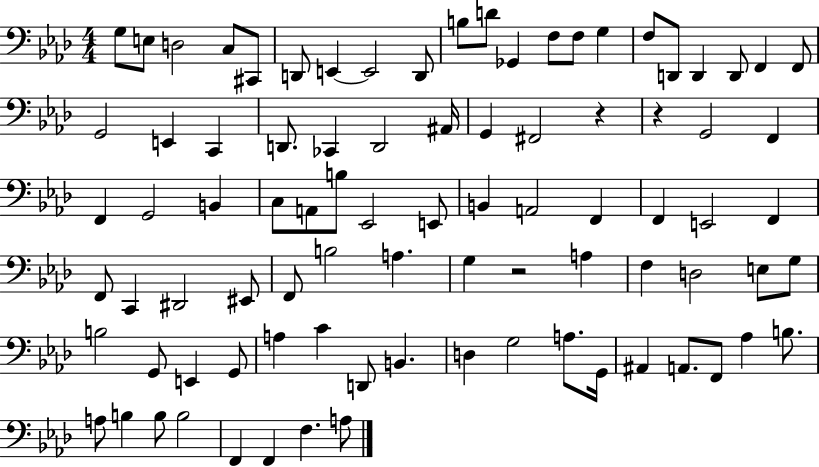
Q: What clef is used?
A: bass